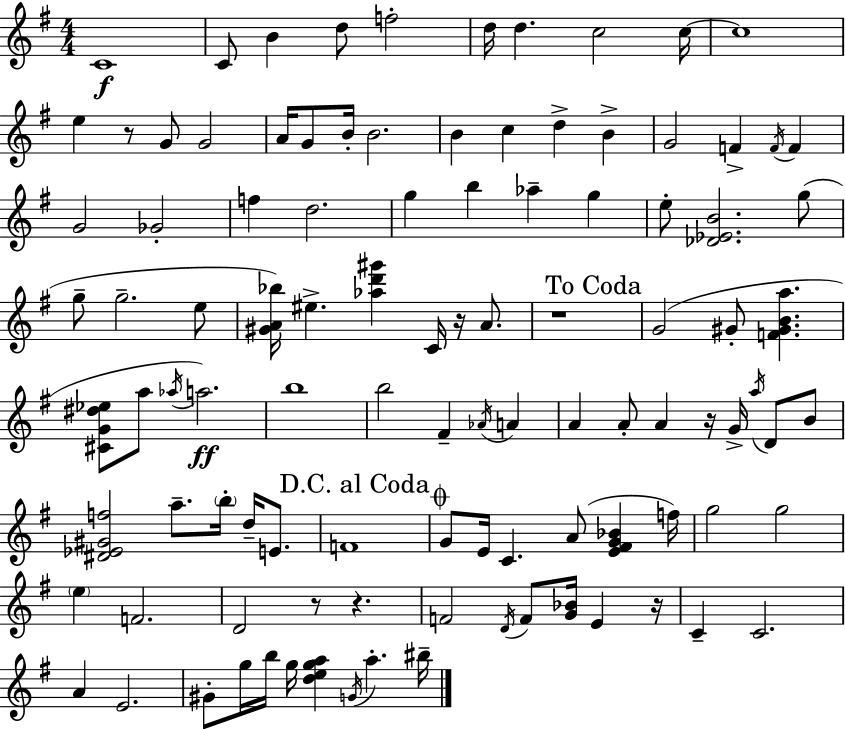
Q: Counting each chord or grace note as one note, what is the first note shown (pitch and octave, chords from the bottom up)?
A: C4